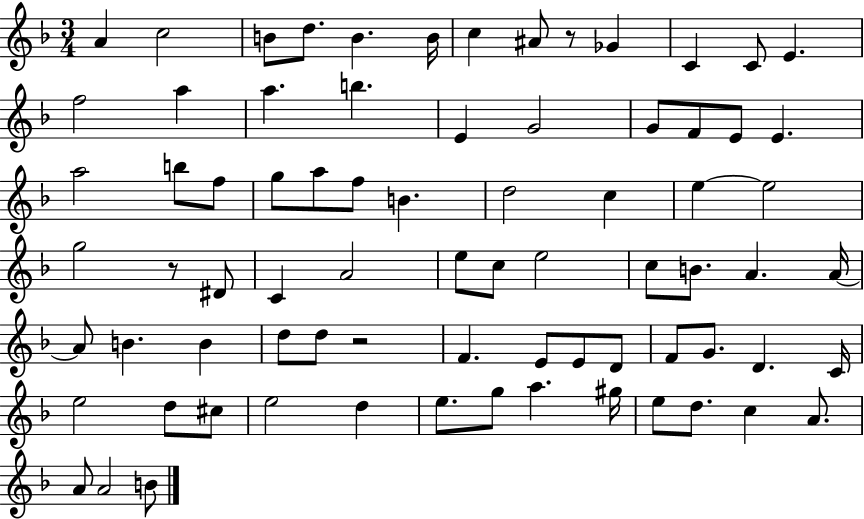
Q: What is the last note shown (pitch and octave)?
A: B4